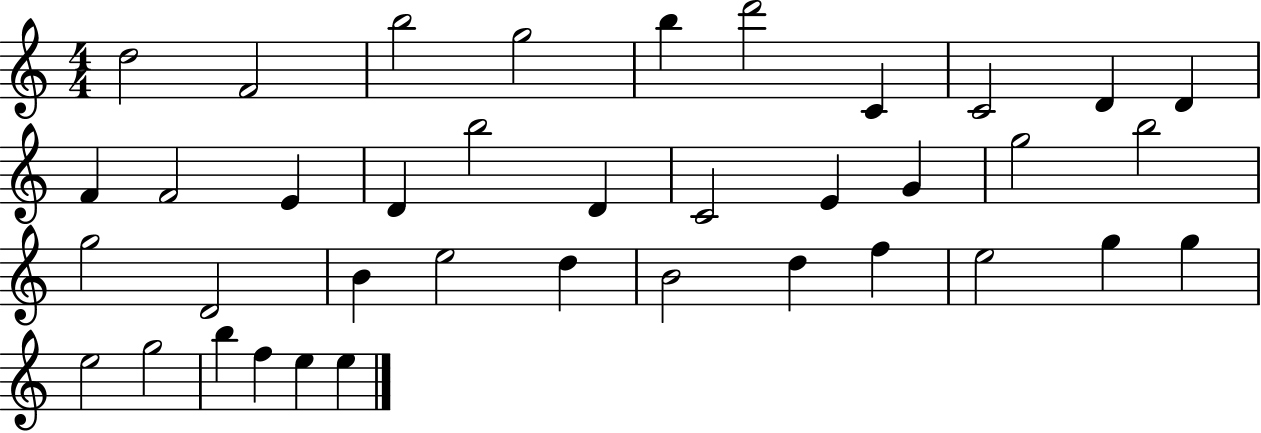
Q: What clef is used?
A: treble